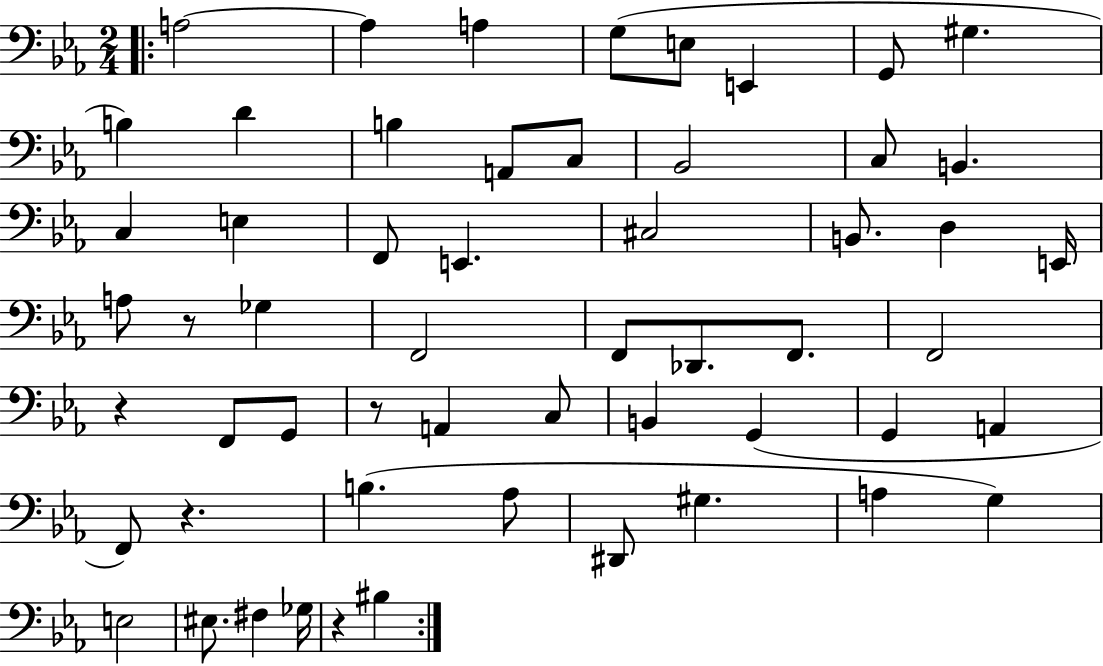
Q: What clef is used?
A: bass